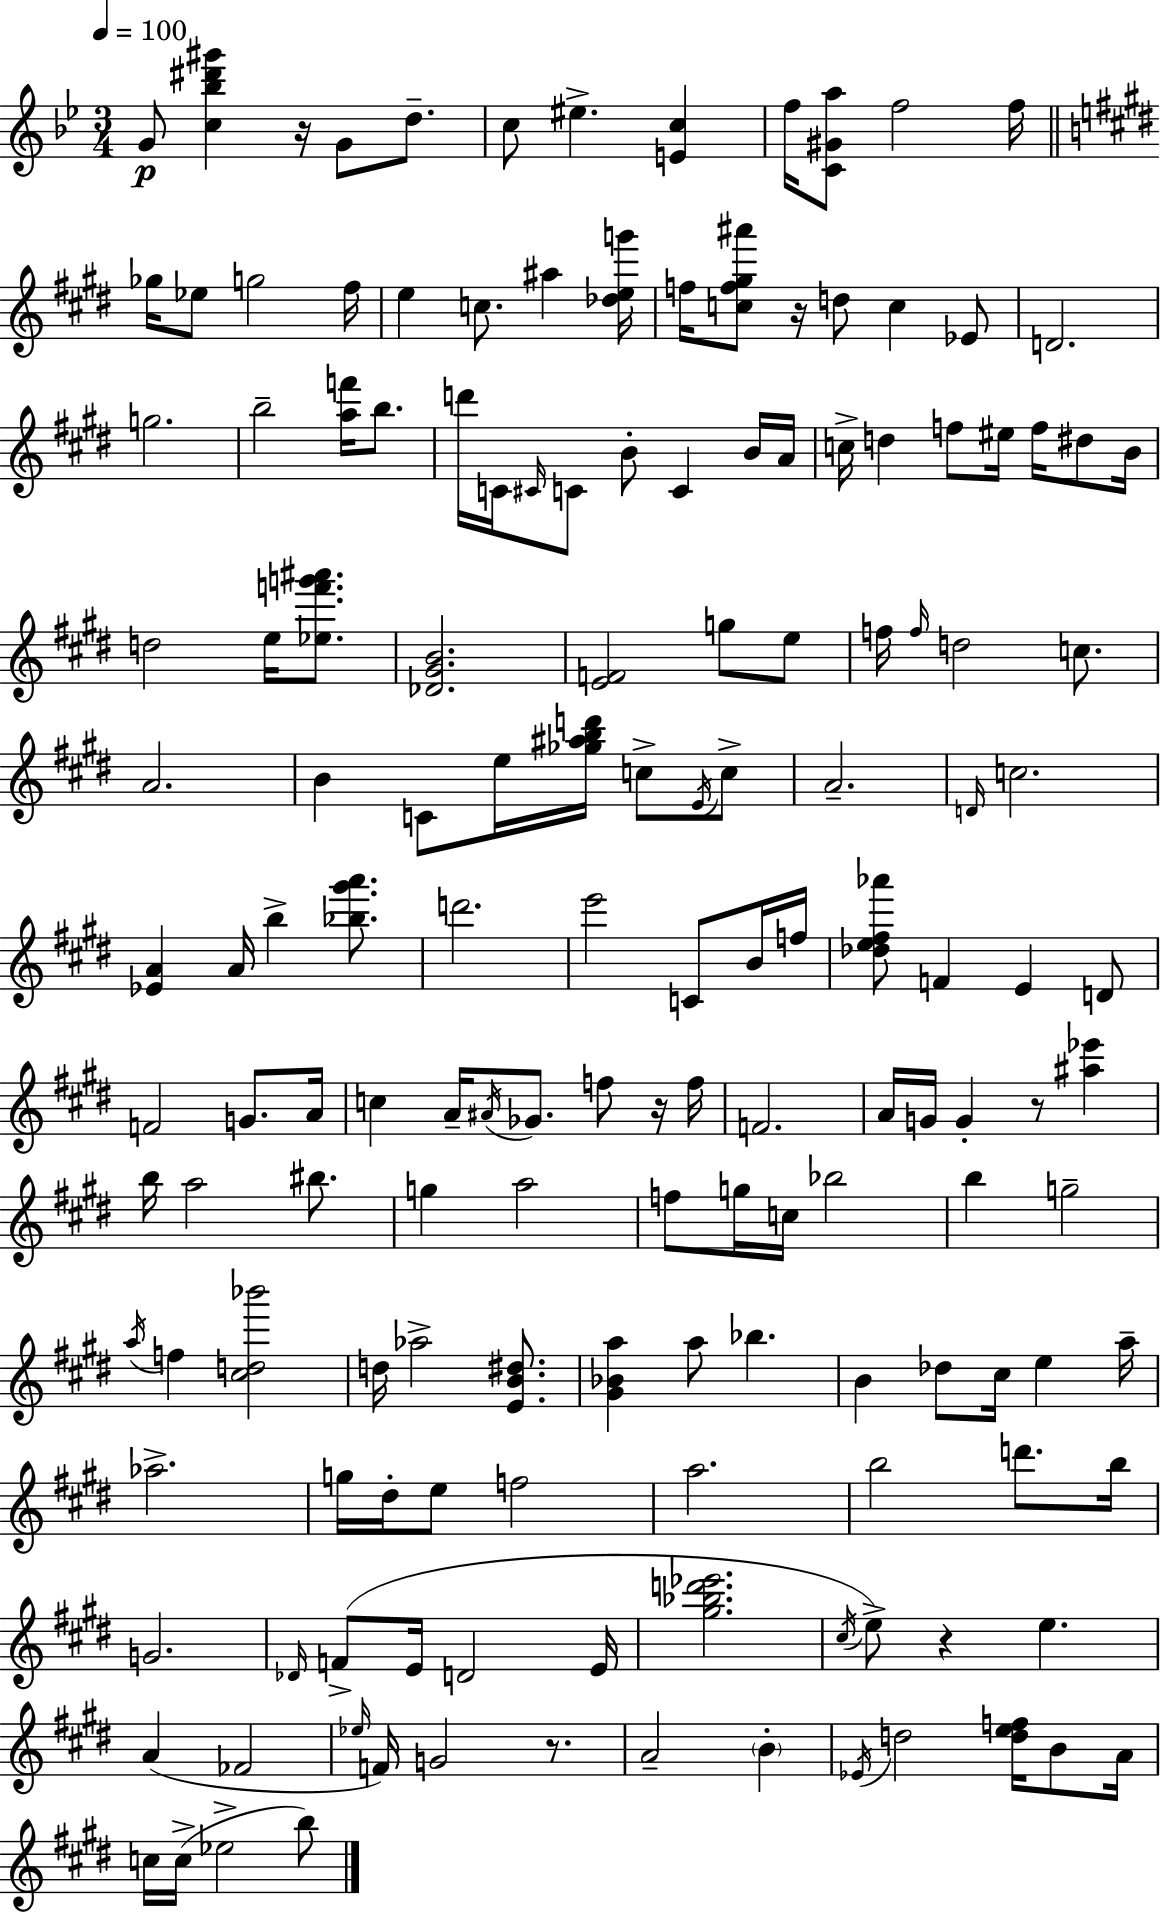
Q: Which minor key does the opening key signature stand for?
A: G minor